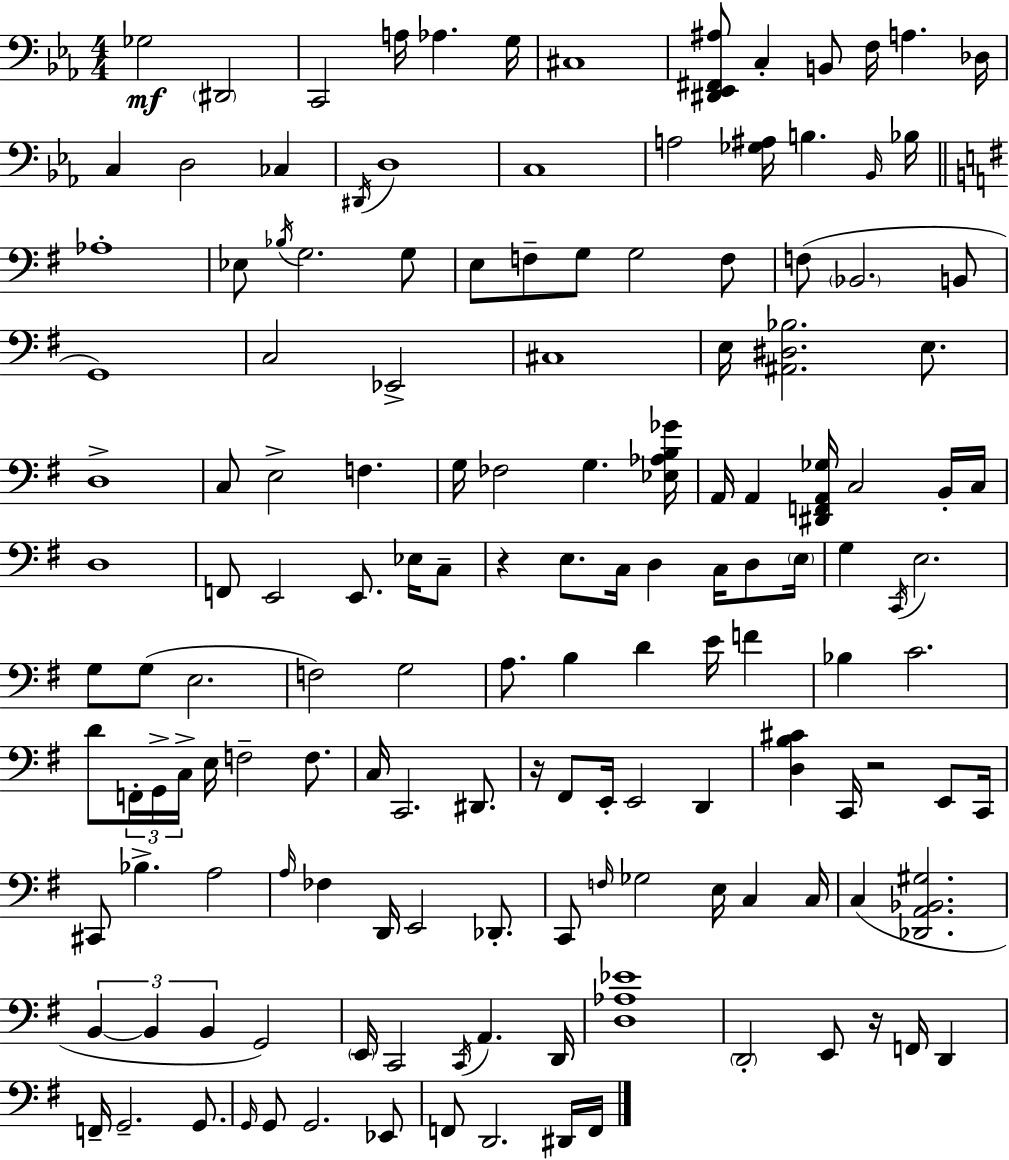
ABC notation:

X:1
T:
M:4/4
L:1/8
K:Eb clef=bass
!mf!_G,4 ^D,,4 | C,,4 =A,/2 _A,3 G,/2 | ^C,8 | [^D,,E,,^F,,^A,] .C,2 =B,, =F,/2 =A,3 _D,/2 |
C,2 D,4 _C,2 | {/^D,,/2} =D,8 | C,8 | =A,4 [_G,^A,]/2 =B,3 {_B,,/2} _B,/2 ||
K:G clef=bass
._A,8 | _E, {/_B,/2} G,6 G, | E, !tenuto!=F, G, G,4 =F, | (=F, _B,,6 =B,, |
G,,8) | C,4 !accent!_E,,4 | ^C,8 | E,/2 [^A,,^D,_B,]6 E,3/2 |
!accent!D,8 | C, !accent!E,4 =F,3 | G,/2 _F,4 G,3 [_E,_A,B,_G]/2 | A,,/2 A,,2 [^D,,=F,,A,,_G,]/2 C,4 .B,,/2 C,/2 |
D,8 | =F,, E,,4 E,,3/2 _E,/2 !tenuto!C, | z2 E,3/2 C,/2 D,2 C,/2 D, E,/2 | G,2 {/C,,/2} E,6 |
G, (G, E,6 | =F,4) G,4 | A,3/2 B,2 D2 E/2 =F2 | _B,2 C6 |
D (3.=F,,/2 !accent!G,,/2 !accent!C,/2 E,/2 !tenuto!=F,4 =F,3/2 | C,/2 C,,6 ^D,,3/2 | z/2 F,, .E,,/2 E,,4 D,,2 | [D,B,^C]2 =C,,/2 z4 E,, =C,,/2 |
^C,, !accent!_B,3 A,4 | {A,/2} _F,2 D,,/2 E,,4 ._D,,3/2 | C,, {=F,/2} _G,4 E,/2 C,2 C,/2 | (C,2 [_D,,A,,_B,,^G,]6 |
(3B,,2- B,,2 B,,2 G,,4) | E,,/2 C,,4 {/C,,/2} A,,3 D,,/2 | [D,_A,_E]8 | .D,,4 E,, z/2 =F,,/2 D,,2 |
!tenuto!=F,,/2 !tenuto!G,,6 G,,3/2 | {G,,/2} G,, G,,6 _E,, | =F,, D,,6 ^D,,/2 =F,,/2 |]